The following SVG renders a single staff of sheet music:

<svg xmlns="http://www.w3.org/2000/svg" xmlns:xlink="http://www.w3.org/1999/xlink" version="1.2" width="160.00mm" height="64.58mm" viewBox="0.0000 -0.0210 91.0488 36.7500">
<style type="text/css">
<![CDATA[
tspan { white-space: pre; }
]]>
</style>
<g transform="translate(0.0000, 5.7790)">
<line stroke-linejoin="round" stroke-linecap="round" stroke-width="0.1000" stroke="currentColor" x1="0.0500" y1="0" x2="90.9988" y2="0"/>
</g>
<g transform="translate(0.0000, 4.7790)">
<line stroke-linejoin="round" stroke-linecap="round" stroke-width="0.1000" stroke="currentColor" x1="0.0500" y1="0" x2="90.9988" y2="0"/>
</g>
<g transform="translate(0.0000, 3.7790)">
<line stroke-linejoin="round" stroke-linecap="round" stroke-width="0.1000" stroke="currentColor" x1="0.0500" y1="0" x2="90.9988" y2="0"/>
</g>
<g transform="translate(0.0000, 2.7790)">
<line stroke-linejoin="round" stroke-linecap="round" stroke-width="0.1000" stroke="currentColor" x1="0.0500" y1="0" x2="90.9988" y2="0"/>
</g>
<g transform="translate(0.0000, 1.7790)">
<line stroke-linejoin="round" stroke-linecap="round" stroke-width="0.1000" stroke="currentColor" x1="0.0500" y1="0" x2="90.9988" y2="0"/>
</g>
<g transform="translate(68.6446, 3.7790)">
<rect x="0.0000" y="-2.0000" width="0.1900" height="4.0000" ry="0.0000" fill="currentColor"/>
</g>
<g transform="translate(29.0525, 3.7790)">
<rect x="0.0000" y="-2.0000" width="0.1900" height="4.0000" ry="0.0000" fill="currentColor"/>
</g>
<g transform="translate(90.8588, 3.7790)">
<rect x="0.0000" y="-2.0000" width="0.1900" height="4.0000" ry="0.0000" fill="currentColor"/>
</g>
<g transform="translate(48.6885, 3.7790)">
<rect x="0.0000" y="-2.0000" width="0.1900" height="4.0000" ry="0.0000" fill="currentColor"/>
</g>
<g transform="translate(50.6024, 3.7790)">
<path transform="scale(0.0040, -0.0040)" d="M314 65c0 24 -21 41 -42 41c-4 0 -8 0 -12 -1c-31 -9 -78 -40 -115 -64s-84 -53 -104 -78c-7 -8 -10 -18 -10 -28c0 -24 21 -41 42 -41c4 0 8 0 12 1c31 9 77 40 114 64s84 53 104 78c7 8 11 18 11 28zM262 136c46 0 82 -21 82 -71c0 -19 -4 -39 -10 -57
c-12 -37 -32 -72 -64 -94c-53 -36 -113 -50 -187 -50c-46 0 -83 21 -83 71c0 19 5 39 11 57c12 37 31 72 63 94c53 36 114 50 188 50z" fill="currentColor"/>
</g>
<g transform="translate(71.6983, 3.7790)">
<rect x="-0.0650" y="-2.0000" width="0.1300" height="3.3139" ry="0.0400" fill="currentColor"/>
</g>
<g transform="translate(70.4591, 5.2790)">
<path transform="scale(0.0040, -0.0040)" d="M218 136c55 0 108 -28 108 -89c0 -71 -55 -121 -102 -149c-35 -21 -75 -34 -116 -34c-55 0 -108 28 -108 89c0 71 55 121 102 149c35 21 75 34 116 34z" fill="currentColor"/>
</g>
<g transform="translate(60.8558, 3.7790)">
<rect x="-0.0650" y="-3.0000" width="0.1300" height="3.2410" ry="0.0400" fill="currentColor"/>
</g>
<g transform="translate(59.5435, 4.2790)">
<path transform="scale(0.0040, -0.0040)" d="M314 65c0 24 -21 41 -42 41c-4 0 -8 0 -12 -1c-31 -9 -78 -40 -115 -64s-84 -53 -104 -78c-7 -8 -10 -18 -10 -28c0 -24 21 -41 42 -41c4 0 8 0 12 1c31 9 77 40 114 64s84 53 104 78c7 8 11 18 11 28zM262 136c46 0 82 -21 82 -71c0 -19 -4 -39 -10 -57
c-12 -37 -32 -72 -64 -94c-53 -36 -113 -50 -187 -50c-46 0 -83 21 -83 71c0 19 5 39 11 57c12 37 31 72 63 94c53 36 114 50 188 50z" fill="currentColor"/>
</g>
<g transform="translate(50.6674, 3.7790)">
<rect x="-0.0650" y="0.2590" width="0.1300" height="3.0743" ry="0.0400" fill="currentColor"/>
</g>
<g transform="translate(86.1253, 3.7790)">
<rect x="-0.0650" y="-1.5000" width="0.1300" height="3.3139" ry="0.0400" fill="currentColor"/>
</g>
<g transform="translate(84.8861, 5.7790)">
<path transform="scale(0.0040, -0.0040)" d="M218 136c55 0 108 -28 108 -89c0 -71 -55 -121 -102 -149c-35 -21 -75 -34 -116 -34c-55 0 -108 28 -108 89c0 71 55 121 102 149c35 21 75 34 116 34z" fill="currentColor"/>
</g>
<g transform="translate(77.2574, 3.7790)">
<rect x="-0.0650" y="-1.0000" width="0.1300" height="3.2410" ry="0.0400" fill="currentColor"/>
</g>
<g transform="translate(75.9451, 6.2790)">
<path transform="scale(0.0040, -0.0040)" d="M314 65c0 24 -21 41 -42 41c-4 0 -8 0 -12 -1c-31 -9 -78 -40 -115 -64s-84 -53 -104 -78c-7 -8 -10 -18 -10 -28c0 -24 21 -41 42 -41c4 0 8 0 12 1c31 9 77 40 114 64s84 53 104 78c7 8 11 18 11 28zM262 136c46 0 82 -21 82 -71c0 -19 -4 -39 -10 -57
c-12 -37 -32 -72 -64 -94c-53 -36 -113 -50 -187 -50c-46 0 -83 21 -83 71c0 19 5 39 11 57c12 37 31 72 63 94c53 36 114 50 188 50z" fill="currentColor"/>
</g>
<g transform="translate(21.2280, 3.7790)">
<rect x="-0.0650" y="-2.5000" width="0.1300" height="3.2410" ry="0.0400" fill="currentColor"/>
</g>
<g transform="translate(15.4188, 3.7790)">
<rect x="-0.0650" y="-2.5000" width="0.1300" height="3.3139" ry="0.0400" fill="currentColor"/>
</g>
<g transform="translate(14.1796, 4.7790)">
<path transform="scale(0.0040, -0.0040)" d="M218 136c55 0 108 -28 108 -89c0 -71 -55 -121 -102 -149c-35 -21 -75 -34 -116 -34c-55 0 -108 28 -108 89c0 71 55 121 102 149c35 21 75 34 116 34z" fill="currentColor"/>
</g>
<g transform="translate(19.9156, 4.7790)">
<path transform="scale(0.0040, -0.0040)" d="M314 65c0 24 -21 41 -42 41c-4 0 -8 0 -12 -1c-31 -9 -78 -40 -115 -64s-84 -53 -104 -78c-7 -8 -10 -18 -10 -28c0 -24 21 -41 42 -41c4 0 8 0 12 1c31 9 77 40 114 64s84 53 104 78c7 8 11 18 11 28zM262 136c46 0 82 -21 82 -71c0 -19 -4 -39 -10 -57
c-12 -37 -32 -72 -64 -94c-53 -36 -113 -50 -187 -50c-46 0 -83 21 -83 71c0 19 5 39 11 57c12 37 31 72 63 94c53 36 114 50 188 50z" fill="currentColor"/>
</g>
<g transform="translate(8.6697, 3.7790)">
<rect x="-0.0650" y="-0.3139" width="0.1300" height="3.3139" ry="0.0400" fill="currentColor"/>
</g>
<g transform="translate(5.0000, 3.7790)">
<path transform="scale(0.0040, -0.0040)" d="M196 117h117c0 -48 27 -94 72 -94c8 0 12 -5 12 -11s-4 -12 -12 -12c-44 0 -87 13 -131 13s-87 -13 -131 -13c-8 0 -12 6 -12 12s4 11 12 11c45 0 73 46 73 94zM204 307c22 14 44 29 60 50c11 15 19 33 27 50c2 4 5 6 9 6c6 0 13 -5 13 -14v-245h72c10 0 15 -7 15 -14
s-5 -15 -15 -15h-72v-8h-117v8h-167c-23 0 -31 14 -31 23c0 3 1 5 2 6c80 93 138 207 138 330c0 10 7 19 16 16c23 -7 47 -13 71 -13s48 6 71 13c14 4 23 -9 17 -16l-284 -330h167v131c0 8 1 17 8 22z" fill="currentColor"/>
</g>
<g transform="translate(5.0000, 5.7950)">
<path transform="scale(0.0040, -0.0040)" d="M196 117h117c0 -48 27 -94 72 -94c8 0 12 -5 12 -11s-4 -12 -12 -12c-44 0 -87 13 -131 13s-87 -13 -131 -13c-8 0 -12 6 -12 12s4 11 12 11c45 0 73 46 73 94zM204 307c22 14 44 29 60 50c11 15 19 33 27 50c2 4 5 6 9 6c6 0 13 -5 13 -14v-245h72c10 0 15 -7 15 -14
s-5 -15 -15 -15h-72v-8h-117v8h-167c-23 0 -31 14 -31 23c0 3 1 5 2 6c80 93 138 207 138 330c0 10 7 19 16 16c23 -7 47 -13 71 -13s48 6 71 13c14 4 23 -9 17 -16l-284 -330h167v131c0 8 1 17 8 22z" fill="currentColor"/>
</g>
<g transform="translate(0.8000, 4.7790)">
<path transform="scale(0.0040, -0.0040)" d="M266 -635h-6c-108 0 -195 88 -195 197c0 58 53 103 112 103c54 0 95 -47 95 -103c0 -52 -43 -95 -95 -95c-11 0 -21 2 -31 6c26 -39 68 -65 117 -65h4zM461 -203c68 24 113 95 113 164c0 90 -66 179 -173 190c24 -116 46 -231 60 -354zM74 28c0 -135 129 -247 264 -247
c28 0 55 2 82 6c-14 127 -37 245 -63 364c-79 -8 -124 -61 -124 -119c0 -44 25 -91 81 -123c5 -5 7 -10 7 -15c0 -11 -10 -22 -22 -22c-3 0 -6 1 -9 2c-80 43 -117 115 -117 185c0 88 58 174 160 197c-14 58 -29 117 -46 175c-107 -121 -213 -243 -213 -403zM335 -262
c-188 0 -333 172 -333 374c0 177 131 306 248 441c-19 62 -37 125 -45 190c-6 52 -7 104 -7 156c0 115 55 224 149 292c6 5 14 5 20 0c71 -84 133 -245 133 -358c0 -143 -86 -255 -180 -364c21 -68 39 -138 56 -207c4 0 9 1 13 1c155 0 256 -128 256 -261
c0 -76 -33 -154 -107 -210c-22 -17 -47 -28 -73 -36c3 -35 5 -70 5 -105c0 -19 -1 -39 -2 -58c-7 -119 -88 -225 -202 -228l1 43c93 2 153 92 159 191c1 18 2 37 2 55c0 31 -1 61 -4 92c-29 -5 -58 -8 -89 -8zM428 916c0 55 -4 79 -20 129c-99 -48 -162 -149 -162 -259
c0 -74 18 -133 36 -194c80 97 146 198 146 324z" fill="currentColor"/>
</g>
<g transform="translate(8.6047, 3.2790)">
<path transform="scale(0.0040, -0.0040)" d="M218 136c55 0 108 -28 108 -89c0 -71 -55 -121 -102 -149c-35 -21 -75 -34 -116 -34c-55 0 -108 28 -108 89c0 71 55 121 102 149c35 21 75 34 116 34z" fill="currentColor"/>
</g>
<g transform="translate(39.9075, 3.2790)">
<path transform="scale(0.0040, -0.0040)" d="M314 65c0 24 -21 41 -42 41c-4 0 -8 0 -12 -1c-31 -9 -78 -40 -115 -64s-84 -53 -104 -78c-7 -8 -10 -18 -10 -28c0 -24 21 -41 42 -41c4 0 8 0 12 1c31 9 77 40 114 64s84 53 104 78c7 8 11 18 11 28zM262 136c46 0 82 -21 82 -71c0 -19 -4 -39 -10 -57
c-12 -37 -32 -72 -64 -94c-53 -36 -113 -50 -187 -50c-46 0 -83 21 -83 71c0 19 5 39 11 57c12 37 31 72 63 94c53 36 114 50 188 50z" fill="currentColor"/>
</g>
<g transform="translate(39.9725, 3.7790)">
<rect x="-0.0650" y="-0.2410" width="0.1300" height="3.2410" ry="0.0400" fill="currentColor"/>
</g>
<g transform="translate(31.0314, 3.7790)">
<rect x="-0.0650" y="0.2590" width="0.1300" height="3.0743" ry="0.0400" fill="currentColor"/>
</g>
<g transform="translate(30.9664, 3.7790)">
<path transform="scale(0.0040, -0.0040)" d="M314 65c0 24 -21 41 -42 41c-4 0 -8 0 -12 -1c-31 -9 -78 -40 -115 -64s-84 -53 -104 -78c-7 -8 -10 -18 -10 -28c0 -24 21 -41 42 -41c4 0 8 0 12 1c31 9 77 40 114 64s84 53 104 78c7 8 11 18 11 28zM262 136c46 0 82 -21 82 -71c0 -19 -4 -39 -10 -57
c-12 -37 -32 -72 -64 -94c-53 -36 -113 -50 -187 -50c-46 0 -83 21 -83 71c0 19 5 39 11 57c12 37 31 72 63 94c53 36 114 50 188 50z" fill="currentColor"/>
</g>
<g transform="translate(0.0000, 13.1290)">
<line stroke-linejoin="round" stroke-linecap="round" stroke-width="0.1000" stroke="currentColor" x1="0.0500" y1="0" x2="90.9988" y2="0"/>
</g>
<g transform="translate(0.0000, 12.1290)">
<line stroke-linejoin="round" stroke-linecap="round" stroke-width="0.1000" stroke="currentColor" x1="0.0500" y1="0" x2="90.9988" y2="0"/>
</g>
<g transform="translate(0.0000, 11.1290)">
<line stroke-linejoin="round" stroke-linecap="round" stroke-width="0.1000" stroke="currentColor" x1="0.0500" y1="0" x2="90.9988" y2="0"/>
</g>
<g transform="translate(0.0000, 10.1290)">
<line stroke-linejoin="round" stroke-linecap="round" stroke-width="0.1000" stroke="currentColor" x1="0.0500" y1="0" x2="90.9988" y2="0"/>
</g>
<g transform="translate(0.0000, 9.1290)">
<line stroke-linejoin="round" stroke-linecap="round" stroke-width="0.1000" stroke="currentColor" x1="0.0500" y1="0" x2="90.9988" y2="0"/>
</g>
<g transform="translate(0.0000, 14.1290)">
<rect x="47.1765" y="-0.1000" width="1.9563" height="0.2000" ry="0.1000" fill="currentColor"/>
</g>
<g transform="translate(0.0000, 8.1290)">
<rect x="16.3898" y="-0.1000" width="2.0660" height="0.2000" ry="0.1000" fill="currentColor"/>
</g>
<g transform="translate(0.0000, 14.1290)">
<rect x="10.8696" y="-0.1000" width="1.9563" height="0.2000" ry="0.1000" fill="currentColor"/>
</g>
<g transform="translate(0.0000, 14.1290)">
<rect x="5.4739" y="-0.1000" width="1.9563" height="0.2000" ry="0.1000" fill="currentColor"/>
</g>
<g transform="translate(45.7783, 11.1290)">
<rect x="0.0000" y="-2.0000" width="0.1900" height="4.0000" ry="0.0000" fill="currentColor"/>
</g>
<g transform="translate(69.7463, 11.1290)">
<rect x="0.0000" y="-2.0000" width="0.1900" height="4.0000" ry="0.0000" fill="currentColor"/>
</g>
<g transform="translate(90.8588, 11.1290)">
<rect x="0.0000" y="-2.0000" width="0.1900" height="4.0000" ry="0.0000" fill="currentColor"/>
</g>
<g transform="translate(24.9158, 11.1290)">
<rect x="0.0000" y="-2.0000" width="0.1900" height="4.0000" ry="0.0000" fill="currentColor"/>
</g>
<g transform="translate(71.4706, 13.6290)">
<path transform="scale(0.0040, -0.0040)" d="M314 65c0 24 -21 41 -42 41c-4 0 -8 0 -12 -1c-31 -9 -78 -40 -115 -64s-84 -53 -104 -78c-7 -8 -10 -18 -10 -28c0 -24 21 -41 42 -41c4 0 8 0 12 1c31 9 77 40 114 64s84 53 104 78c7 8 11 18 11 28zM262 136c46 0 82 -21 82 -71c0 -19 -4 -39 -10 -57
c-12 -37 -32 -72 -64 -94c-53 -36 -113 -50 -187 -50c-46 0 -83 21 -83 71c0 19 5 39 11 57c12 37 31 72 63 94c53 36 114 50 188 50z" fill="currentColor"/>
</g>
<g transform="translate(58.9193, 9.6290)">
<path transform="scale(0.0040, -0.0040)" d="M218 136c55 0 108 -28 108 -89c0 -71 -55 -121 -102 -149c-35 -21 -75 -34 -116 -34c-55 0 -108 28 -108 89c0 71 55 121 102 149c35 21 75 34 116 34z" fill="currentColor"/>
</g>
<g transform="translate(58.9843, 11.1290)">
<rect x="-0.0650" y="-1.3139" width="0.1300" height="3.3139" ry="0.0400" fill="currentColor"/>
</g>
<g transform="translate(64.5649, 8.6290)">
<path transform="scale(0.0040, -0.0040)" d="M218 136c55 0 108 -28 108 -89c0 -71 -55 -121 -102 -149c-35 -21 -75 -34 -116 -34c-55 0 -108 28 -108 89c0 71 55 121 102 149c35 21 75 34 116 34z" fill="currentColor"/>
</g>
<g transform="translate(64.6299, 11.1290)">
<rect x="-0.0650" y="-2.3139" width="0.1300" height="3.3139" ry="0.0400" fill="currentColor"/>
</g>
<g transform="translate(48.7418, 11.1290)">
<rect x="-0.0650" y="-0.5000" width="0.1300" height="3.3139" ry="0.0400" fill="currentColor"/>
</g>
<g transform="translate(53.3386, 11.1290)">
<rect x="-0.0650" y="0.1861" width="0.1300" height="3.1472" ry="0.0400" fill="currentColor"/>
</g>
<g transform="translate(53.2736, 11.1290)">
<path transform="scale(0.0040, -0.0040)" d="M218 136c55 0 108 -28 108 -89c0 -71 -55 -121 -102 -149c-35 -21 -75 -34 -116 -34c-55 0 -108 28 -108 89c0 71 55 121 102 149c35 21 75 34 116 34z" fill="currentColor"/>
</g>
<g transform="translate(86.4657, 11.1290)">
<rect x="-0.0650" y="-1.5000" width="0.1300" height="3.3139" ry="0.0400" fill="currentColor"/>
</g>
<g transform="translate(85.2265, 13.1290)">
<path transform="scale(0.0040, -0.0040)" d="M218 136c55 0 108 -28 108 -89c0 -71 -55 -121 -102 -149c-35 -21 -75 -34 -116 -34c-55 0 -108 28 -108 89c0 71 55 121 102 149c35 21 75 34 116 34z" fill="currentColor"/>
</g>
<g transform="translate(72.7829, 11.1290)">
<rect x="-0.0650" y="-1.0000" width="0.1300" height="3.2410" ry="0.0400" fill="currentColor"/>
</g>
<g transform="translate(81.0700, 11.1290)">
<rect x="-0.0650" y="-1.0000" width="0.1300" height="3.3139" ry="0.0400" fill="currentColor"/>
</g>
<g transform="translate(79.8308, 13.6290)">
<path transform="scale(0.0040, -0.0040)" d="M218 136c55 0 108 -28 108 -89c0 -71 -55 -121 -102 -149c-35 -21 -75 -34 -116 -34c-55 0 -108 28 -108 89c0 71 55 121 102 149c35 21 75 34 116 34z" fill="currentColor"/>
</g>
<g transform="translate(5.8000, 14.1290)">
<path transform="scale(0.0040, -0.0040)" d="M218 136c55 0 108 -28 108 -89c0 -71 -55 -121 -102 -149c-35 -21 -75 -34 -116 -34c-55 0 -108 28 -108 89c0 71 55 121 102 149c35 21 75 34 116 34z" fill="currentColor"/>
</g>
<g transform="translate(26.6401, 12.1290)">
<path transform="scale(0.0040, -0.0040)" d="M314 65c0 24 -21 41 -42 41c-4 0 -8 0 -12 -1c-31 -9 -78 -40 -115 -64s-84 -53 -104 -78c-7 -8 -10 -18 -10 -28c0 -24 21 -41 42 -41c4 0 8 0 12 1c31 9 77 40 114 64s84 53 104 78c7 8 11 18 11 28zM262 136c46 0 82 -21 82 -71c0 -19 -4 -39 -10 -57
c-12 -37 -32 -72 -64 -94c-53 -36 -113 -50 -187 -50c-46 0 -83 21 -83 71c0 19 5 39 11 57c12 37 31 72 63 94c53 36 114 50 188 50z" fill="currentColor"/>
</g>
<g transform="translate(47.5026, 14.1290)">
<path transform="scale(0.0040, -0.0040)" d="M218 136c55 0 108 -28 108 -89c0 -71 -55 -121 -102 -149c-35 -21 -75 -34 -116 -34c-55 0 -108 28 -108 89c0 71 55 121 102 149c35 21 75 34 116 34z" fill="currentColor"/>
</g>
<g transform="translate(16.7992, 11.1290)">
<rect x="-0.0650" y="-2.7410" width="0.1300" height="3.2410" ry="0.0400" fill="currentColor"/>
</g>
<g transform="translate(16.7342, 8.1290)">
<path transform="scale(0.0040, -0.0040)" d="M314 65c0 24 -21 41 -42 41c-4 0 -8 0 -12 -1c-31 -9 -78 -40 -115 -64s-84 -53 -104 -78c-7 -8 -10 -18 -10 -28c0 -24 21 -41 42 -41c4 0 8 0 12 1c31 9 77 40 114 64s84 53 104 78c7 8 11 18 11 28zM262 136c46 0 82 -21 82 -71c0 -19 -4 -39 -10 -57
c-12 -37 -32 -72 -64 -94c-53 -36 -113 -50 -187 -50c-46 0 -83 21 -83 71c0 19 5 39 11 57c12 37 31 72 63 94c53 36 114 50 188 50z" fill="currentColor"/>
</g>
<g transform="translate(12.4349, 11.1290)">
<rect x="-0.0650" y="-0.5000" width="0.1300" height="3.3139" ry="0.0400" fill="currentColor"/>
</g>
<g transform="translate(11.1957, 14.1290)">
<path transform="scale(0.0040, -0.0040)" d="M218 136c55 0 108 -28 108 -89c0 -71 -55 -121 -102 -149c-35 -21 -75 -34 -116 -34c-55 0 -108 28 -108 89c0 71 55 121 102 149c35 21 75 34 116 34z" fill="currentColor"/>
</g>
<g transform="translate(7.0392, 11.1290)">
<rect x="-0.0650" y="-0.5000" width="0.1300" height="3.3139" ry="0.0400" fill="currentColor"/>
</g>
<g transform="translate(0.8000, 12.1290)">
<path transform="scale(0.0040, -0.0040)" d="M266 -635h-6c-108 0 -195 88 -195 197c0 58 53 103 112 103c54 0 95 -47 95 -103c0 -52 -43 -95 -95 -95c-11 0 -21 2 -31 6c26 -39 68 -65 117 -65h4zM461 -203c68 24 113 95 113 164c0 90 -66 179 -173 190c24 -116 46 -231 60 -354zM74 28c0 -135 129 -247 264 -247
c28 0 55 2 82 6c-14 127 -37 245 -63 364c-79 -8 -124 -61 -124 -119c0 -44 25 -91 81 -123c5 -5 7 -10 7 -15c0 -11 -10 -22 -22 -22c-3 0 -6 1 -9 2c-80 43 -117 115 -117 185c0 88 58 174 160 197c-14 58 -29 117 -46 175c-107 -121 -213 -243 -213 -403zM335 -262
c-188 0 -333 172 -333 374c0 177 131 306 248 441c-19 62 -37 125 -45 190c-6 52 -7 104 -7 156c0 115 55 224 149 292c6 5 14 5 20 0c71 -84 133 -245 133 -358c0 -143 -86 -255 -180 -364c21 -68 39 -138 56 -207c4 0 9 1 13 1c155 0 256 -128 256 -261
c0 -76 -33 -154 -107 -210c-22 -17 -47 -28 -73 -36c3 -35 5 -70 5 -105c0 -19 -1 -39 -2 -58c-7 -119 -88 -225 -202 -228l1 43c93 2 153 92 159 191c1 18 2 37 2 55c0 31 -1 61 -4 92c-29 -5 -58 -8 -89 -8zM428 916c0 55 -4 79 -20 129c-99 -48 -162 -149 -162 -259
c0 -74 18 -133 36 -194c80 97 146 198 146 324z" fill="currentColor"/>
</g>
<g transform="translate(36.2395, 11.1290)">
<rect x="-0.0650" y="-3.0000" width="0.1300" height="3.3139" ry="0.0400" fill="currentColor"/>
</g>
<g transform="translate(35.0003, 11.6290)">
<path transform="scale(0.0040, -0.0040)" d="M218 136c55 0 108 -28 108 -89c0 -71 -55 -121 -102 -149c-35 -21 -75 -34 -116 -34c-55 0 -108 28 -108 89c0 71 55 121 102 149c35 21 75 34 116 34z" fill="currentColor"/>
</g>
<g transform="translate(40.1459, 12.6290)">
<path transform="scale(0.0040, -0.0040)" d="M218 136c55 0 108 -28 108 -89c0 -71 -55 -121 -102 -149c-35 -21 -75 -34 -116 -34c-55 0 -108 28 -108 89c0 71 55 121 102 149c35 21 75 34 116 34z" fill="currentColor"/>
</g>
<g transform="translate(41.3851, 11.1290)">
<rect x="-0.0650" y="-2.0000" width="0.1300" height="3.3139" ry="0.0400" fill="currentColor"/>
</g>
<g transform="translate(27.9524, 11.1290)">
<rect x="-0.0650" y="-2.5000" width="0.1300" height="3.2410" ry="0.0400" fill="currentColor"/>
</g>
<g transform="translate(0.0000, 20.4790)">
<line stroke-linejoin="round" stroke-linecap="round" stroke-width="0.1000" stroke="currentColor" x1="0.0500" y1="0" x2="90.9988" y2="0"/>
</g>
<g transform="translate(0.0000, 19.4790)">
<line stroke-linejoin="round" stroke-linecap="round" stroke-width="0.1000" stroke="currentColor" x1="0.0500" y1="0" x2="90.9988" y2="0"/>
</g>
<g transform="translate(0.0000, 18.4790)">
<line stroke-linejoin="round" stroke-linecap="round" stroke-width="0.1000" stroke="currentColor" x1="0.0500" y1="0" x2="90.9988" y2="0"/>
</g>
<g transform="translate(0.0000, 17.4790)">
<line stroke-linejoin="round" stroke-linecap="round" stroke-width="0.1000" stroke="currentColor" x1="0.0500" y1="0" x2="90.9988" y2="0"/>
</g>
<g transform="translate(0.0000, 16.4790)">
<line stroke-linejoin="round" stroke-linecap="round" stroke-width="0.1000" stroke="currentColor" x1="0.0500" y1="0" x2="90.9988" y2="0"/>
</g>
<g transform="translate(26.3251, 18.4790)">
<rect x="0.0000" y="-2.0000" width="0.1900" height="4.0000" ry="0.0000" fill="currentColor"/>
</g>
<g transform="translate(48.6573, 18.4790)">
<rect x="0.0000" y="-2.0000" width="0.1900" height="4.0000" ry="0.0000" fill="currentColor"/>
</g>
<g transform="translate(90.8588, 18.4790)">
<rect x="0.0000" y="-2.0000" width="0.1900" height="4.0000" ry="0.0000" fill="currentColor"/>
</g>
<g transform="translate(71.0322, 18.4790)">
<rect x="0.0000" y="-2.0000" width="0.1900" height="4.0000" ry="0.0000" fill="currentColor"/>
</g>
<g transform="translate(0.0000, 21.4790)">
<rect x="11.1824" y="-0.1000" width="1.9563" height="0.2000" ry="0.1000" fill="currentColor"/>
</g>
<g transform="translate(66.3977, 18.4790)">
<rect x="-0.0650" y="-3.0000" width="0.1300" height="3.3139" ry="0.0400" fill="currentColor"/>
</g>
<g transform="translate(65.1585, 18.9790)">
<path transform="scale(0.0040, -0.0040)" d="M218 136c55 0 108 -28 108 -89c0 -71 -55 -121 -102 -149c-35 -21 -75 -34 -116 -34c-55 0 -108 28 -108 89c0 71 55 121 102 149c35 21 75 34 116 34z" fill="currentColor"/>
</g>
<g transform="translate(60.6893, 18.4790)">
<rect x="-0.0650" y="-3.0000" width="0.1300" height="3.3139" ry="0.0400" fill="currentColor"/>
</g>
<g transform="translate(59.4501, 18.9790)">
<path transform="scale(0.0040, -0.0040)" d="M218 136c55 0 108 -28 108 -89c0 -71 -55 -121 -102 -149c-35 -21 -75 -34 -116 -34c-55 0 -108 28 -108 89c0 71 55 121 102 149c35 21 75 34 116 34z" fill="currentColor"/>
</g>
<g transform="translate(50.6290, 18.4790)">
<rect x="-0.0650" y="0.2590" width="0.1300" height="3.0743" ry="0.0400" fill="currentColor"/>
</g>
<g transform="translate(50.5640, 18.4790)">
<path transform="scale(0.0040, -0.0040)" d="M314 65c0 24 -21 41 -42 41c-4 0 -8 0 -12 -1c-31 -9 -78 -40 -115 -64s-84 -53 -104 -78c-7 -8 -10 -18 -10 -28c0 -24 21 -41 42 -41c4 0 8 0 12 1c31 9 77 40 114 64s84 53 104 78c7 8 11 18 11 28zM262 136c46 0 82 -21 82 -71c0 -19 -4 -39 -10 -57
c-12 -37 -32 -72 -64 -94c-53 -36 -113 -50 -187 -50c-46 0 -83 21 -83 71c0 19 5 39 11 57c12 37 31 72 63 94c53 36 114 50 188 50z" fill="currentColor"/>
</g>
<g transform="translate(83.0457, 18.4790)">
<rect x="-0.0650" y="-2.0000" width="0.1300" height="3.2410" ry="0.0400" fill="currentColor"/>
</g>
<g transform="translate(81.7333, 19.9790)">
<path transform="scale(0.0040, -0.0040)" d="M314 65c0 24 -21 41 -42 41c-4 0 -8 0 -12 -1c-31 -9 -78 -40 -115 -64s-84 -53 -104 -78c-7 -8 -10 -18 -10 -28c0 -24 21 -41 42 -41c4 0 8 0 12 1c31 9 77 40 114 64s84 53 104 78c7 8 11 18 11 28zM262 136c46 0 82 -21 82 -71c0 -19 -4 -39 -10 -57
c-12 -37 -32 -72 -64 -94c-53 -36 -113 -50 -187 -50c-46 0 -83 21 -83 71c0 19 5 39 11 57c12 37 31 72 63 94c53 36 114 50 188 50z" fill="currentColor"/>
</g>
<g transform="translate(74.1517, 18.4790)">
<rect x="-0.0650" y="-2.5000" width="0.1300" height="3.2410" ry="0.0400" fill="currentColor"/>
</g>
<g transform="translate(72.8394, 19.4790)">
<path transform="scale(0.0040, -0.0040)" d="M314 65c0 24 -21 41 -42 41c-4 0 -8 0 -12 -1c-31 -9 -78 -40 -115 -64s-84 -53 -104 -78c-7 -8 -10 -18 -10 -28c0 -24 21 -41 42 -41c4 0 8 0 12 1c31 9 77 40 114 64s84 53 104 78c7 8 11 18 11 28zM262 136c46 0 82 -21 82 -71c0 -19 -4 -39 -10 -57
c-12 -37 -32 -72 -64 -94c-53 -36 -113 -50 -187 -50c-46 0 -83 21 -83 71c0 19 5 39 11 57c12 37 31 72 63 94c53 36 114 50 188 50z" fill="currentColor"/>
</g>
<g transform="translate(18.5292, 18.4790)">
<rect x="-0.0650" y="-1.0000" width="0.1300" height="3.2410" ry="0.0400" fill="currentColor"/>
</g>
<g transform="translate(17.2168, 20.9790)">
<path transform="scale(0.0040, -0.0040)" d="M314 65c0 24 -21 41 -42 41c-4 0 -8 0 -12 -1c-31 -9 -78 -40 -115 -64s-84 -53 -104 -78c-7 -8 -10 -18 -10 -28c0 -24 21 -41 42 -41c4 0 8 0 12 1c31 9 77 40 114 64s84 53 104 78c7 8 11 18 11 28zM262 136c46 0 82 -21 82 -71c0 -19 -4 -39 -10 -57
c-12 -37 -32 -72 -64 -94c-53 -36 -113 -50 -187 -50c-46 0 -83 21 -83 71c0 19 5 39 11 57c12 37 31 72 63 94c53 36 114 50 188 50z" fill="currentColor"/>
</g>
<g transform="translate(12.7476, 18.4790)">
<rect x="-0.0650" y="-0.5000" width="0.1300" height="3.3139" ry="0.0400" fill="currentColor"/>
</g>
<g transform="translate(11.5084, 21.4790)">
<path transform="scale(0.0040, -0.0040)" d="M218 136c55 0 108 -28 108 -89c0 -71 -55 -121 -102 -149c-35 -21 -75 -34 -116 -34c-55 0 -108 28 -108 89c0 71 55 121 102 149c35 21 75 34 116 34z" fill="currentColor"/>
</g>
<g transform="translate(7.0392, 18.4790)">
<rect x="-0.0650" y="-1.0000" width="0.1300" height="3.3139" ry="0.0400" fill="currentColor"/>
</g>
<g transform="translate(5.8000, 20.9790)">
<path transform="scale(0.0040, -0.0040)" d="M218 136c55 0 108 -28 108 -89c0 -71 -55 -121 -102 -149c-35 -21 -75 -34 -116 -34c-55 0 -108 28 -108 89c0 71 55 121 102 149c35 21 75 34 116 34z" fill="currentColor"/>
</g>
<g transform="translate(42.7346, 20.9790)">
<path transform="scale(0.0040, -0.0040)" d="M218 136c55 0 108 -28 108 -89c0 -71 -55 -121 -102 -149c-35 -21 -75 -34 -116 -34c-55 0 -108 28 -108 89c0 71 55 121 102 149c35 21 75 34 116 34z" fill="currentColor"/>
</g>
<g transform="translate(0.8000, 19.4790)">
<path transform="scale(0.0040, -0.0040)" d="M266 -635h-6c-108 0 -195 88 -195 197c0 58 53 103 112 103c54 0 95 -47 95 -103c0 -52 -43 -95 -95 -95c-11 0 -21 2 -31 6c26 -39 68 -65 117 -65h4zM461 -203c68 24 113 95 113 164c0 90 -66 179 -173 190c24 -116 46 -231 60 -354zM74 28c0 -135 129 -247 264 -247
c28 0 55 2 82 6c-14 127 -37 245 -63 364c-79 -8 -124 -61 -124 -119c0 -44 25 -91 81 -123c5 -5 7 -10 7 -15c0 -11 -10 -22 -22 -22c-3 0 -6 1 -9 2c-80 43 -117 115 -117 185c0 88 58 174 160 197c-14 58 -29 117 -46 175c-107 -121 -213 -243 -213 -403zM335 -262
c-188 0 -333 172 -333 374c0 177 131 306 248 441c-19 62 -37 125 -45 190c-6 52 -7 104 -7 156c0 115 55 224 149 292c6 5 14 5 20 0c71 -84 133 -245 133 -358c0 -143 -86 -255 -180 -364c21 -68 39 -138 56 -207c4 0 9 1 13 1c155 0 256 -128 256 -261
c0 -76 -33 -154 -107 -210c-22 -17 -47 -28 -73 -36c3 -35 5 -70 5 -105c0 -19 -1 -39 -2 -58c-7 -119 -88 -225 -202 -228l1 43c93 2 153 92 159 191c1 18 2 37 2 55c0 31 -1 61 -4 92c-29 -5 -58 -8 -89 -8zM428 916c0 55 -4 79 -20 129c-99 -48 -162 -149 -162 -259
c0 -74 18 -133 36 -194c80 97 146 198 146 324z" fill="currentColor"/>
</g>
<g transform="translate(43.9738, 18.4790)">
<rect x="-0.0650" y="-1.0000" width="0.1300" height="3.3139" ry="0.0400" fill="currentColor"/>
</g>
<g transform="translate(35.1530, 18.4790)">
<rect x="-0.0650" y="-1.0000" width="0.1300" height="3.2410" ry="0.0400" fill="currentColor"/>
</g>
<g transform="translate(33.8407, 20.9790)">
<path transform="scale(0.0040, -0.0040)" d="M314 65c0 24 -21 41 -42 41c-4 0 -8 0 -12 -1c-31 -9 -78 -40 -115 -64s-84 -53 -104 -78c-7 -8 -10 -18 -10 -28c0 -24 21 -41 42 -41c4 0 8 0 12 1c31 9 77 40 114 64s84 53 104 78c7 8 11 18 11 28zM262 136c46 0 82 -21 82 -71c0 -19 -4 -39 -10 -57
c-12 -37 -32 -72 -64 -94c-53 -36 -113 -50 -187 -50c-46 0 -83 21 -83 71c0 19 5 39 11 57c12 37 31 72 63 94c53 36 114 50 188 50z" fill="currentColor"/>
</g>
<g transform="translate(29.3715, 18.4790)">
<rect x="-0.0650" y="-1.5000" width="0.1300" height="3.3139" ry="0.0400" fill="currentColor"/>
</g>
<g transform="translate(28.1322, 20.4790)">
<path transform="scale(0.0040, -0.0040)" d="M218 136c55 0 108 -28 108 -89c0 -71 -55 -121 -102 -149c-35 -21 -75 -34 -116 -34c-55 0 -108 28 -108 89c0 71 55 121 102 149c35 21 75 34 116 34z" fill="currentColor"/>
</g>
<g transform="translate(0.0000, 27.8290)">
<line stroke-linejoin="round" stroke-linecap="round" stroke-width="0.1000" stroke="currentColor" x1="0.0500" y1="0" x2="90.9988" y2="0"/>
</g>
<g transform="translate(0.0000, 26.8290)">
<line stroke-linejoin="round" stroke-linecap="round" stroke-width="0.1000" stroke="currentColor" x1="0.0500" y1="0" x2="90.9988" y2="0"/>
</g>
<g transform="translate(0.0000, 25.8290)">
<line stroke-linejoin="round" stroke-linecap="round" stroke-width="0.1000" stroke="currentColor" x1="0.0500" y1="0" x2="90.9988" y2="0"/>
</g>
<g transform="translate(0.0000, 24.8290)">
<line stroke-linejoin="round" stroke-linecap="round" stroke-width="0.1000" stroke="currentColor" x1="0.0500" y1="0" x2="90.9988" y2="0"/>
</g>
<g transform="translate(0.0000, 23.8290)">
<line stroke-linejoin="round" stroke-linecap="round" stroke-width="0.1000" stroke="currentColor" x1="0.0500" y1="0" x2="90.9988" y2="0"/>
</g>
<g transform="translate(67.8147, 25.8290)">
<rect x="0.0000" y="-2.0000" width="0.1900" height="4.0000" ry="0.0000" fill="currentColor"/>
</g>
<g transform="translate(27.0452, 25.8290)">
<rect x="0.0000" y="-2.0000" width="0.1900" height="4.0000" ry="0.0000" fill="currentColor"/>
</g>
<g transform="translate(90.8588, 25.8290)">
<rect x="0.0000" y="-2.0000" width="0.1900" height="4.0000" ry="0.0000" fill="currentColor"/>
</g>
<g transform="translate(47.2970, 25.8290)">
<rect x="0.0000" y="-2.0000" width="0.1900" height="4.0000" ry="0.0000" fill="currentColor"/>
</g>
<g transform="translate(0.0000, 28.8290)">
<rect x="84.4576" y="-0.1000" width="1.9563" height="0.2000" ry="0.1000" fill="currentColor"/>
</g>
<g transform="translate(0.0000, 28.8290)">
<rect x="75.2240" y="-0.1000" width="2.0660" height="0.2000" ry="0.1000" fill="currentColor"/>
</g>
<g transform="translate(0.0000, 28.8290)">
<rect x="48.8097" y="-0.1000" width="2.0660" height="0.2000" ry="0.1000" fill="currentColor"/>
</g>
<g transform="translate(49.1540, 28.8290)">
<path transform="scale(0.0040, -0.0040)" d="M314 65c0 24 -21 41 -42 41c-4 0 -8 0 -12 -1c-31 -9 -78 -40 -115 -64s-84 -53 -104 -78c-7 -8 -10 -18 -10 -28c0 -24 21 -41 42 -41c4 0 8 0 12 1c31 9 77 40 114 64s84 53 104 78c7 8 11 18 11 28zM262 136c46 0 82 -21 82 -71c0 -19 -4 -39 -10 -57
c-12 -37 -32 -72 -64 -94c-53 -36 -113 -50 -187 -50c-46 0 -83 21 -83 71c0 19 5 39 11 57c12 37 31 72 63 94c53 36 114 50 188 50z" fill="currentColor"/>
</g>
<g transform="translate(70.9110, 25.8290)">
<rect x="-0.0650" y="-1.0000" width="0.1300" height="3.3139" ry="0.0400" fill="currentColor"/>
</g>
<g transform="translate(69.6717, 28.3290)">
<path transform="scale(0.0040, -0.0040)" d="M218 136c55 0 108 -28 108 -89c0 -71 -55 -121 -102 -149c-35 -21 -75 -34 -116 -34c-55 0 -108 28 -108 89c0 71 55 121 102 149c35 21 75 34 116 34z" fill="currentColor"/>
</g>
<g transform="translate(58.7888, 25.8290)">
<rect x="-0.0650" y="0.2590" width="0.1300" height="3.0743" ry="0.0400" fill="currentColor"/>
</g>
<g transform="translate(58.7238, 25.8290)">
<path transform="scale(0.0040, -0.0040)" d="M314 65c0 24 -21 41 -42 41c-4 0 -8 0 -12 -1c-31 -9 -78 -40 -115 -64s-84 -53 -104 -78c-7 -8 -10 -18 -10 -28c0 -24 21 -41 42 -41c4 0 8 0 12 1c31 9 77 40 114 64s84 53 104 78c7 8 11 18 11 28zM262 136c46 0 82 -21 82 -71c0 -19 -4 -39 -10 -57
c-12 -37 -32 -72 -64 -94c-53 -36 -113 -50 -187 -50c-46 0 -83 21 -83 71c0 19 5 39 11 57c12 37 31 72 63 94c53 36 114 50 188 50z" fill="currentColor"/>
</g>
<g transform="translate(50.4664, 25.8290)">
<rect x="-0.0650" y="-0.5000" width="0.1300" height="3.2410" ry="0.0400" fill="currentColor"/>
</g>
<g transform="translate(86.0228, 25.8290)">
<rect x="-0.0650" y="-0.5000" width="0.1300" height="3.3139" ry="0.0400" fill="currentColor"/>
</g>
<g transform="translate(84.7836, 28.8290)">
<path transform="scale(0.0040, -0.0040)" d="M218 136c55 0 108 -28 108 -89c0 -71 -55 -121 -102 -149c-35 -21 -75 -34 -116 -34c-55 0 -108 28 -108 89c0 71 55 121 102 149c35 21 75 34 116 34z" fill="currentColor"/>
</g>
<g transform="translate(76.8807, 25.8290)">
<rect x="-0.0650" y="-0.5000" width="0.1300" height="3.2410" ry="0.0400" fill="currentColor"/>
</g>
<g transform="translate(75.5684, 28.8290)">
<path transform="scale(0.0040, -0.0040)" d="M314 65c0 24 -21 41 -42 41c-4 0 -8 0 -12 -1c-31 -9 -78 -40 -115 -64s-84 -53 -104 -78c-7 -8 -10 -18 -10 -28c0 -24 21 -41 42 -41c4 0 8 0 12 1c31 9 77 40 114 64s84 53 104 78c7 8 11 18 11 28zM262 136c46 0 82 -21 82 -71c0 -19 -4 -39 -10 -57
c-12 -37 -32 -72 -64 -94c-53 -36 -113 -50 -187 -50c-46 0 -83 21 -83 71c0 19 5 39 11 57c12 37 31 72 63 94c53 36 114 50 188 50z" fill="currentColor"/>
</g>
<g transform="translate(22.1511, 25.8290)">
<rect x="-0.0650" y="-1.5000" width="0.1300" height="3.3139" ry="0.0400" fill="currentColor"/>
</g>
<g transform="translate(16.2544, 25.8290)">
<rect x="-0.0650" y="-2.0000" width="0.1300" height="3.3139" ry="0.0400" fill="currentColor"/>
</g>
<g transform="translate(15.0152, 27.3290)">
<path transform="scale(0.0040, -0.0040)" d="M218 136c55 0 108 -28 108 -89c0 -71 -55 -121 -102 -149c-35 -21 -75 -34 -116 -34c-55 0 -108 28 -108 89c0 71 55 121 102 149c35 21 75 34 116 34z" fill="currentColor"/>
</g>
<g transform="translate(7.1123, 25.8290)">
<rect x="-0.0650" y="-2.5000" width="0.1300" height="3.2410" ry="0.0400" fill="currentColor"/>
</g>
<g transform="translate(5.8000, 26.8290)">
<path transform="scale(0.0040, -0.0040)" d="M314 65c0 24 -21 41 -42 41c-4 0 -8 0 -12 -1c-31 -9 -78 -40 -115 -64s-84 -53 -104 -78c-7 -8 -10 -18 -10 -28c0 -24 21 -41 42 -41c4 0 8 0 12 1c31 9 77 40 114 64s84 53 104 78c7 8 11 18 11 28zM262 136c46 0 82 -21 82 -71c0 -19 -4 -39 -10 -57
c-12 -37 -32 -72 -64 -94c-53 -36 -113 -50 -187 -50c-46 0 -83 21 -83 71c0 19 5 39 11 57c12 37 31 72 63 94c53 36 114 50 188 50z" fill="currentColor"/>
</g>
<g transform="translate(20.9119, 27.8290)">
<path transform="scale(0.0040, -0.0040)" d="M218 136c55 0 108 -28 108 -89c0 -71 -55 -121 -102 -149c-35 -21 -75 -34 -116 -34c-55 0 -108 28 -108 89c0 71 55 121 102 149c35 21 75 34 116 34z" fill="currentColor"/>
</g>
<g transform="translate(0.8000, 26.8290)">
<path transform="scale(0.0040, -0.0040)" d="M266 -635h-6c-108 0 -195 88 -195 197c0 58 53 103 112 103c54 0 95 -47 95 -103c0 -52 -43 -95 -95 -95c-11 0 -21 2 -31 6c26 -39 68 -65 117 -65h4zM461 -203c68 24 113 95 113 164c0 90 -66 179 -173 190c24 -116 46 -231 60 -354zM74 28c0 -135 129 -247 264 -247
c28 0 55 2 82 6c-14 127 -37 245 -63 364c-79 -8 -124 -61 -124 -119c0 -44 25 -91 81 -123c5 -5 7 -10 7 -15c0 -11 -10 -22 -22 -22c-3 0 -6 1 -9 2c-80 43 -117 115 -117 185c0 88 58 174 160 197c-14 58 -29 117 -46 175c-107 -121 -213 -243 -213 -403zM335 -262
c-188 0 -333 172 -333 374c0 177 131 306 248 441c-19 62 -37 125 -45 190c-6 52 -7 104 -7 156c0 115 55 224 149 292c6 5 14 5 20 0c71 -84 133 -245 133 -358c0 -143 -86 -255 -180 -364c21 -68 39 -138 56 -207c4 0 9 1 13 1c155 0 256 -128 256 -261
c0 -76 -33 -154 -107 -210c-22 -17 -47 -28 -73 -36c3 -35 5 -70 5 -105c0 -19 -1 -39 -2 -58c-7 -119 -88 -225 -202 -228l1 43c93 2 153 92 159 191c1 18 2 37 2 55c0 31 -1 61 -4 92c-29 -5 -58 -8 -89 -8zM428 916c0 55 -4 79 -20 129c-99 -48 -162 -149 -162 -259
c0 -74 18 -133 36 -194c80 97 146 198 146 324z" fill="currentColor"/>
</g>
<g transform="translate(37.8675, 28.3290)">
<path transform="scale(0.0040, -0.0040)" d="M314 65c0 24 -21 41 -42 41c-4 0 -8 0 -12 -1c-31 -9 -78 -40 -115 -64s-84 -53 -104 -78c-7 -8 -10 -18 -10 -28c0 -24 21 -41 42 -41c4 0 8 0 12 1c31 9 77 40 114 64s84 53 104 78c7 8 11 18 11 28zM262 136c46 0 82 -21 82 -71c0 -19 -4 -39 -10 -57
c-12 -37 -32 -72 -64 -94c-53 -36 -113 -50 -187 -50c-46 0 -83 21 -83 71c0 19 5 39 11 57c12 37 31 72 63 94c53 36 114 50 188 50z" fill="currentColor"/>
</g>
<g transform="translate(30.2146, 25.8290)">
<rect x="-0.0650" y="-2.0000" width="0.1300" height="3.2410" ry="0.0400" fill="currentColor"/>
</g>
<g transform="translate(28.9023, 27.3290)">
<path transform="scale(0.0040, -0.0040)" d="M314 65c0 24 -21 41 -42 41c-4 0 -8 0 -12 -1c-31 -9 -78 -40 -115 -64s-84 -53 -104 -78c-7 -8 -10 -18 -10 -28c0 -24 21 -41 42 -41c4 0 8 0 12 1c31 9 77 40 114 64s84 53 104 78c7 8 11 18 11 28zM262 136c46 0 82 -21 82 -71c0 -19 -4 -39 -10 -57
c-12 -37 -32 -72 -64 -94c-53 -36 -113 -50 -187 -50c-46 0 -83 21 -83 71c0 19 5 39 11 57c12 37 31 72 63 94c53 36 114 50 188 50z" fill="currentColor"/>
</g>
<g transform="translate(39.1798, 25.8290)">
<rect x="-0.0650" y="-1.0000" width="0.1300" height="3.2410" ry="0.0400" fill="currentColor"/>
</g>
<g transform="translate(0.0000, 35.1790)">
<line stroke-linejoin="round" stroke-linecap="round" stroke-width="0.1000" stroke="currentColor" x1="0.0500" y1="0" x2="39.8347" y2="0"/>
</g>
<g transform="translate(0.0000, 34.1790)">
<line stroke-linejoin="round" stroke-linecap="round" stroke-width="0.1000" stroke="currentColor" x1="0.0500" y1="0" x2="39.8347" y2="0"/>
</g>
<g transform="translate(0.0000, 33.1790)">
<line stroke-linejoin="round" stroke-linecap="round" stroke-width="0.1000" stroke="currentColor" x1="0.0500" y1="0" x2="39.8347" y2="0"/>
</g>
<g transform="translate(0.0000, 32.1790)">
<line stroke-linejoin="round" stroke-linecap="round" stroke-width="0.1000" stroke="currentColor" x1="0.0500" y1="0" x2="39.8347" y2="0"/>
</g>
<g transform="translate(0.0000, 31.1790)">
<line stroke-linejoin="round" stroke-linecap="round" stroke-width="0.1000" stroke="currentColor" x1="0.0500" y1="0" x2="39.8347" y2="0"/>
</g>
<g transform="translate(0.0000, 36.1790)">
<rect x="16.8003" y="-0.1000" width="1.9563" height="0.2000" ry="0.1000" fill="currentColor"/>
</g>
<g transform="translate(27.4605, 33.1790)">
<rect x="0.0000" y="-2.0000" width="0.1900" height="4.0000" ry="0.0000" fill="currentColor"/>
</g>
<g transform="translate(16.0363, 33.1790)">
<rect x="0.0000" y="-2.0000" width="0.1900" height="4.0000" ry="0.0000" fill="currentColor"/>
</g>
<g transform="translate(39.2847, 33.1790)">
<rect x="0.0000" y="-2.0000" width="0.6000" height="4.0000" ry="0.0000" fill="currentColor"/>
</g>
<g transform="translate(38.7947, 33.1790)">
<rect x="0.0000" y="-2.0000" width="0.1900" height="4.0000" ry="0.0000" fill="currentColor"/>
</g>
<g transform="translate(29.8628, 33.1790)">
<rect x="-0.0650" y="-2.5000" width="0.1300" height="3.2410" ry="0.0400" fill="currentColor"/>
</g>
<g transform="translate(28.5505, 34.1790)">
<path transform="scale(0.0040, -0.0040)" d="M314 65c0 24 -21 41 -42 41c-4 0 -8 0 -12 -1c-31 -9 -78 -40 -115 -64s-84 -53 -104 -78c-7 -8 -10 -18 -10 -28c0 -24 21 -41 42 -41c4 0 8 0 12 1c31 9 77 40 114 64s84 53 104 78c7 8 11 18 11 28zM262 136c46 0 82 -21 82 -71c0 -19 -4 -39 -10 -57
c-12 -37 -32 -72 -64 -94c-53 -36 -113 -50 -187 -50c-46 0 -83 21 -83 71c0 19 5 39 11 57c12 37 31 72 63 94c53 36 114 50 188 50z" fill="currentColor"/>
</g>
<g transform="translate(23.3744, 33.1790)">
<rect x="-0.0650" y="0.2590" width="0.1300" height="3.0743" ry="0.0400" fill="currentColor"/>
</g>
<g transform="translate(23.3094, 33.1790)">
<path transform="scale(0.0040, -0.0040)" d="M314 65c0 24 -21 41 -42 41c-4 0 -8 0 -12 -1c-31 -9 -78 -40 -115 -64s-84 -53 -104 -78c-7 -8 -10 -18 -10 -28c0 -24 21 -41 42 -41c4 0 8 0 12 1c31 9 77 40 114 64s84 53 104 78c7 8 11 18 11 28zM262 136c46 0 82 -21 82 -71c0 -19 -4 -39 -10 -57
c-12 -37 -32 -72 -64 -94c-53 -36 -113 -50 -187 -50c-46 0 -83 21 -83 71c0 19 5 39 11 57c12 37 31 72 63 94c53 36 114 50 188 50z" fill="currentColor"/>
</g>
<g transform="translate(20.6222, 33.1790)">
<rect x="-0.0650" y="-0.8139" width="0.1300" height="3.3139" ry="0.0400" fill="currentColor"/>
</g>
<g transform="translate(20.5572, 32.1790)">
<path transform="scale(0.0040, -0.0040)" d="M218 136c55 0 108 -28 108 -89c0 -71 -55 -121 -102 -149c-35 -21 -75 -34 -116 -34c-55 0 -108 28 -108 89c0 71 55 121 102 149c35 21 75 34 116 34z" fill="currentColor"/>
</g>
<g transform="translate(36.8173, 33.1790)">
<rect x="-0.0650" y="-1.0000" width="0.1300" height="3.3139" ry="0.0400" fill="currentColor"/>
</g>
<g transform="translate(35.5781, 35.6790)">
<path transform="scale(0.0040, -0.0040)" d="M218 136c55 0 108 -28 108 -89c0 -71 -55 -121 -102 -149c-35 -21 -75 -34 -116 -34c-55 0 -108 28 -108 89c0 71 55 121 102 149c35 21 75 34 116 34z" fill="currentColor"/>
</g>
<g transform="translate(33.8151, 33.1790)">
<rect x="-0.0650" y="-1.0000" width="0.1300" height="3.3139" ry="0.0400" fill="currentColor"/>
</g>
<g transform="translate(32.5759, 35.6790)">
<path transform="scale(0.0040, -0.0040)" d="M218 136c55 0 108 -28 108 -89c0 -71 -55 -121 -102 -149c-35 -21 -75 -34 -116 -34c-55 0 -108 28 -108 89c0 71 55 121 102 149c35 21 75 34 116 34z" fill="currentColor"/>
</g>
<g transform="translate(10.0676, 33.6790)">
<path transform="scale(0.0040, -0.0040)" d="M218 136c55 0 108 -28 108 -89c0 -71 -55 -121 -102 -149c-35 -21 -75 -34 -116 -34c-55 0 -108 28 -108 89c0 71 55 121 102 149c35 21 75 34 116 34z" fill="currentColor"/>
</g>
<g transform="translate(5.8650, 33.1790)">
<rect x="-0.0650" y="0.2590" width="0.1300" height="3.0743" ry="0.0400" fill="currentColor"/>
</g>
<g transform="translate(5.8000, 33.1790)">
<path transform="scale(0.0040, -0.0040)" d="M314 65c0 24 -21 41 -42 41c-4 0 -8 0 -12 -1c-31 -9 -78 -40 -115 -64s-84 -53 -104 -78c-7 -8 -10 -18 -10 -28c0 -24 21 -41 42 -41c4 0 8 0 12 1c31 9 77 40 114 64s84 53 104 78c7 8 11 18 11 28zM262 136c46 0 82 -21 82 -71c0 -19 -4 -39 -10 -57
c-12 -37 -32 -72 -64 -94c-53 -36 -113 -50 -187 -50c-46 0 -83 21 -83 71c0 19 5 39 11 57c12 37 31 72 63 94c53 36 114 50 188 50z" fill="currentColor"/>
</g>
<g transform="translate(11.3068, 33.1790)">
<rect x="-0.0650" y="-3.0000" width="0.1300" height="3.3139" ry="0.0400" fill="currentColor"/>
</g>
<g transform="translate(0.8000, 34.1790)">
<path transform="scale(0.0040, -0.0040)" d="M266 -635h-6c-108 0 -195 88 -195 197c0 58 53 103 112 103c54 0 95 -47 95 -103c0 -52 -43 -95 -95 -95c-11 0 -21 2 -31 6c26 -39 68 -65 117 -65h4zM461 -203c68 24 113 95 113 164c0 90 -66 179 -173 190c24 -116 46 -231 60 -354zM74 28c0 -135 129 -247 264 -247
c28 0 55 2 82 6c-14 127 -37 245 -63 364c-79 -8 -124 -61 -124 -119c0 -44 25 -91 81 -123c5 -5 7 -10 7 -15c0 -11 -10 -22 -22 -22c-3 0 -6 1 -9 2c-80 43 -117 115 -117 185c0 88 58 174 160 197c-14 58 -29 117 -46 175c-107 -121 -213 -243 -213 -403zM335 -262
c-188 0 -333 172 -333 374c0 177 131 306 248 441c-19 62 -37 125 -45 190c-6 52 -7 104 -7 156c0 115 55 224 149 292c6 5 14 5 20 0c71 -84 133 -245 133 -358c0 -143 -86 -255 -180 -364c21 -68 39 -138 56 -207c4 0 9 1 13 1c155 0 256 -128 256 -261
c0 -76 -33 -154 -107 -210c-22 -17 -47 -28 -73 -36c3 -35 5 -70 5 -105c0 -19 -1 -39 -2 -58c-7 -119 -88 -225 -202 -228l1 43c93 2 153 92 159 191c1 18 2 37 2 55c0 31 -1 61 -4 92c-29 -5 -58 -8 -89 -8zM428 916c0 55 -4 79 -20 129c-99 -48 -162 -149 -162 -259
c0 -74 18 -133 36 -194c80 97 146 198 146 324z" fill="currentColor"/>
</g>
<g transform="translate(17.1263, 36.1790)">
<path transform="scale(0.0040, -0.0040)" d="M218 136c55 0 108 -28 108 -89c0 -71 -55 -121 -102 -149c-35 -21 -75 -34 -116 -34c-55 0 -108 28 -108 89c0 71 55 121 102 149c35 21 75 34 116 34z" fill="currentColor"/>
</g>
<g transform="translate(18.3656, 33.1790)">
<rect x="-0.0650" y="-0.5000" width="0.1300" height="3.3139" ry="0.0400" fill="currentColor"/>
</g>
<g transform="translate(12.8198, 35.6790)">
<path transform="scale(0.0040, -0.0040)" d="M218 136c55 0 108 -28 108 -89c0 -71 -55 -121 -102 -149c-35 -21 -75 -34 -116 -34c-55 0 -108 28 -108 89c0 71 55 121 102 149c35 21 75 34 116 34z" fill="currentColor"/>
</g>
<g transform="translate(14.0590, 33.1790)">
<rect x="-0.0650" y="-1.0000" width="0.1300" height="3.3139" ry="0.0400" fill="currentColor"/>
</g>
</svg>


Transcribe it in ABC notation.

X:1
T:
M:4/4
L:1/8
K:C
c2 G2 G4 | B4 c4 | B4 A4 | F2 D4 E2 |
C2 C2 a4 | G4 A2 F2 | C2 B2 e2 g2 | D4 D2 E2 |
D2 C2 D4 | E2 D4 D2 | B4 A2 A2 | G4 F4 |
G4 F2 E2 | F4 D4 | C4 B4 | D2 C4 C2 |
B4 A2 D2 | C2 d2 B4 | G4 D2 D2 |]